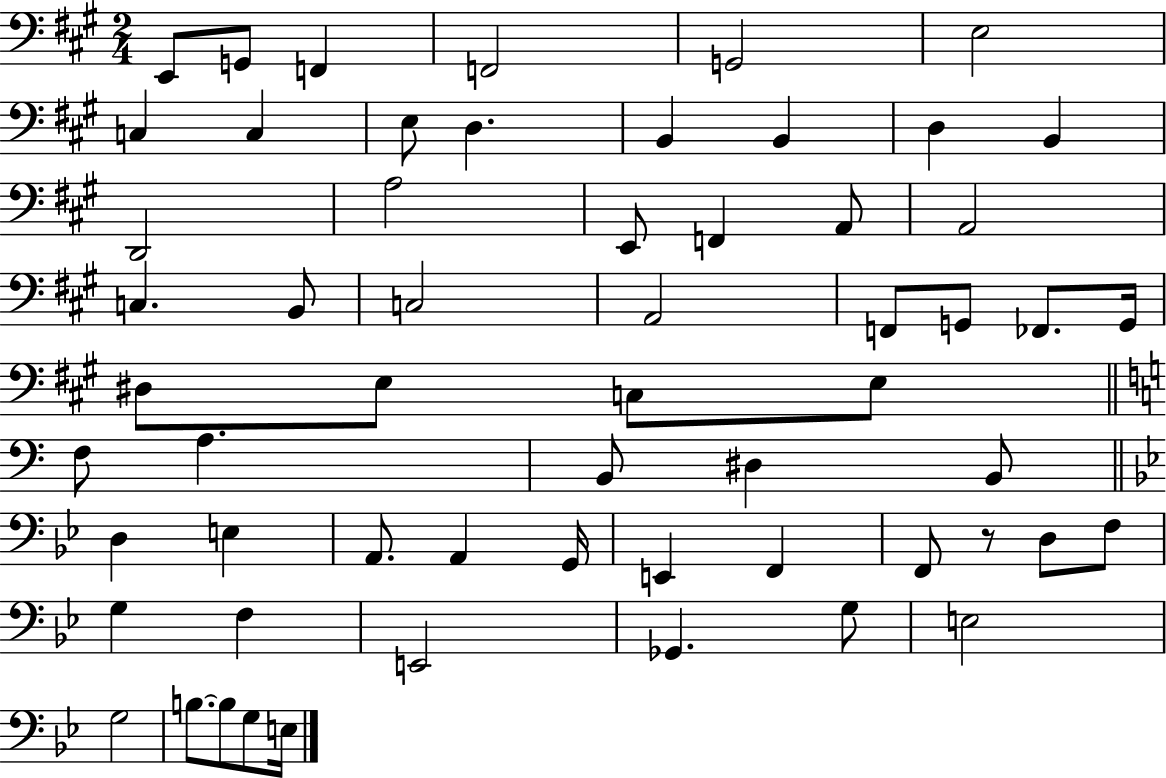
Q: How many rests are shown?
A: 1